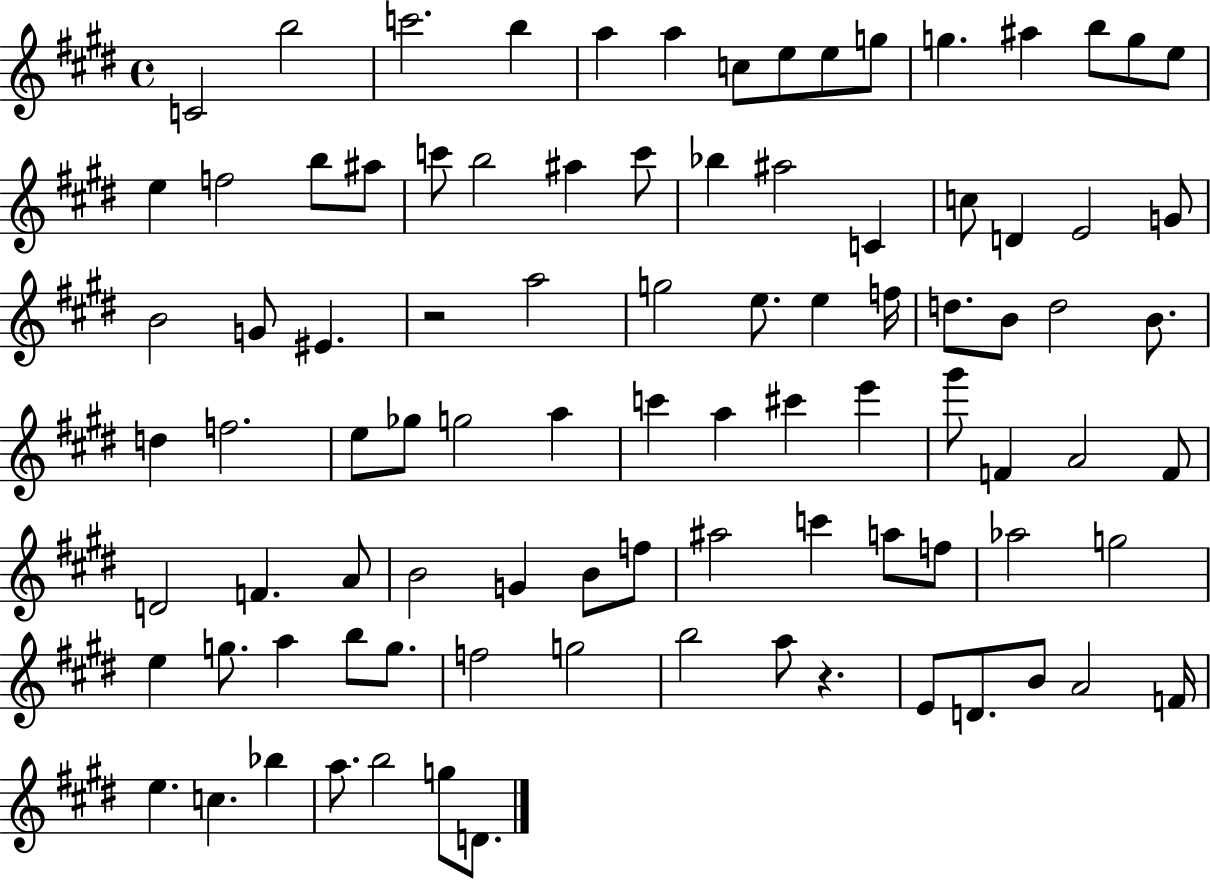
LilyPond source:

{
  \clef treble
  \time 4/4
  \defaultTimeSignature
  \key e \major
  c'2 b''2 | c'''2. b''4 | a''4 a''4 c''8 e''8 e''8 g''8 | g''4. ais''4 b''8 g''8 e''8 | \break e''4 f''2 b''8 ais''8 | c'''8 b''2 ais''4 c'''8 | bes''4 ais''2 c'4 | c''8 d'4 e'2 g'8 | \break b'2 g'8 eis'4. | r2 a''2 | g''2 e''8. e''4 f''16 | d''8. b'8 d''2 b'8. | \break d''4 f''2. | e''8 ges''8 g''2 a''4 | c'''4 a''4 cis'''4 e'''4 | gis'''8 f'4 a'2 f'8 | \break d'2 f'4. a'8 | b'2 g'4 b'8 f''8 | ais''2 c'''4 a''8 f''8 | aes''2 g''2 | \break e''4 g''8. a''4 b''8 g''8. | f''2 g''2 | b''2 a''8 r4. | e'8 d'8. b'8 a'2 f'16 | \break e''4. c''4. bes''4 | a''8. b''2 g''8 d'8. | \bar "|."
}